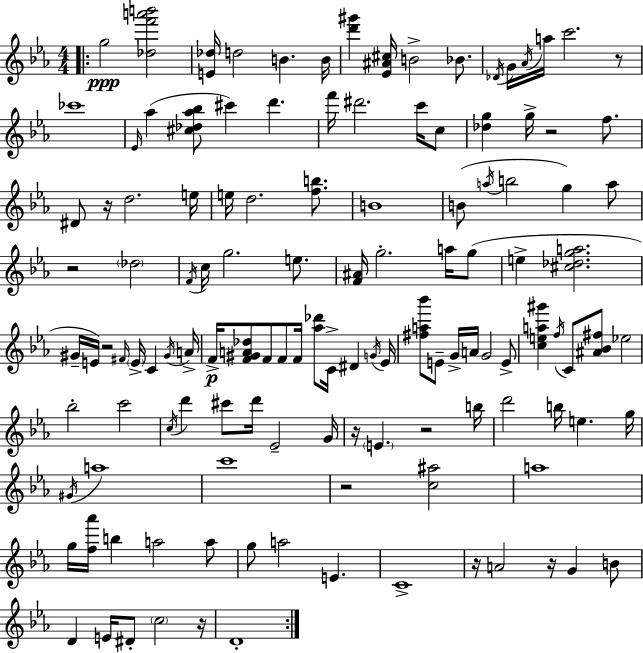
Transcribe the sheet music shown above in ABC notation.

X:1
T:
M:4/4
L:1/8
K:Cm
|: !ppp!g4 [_df'=a'=b']4 | [=E_d]/2 =d4 =B3 =B/2 | [d'^g']2 [E^A^c]/2 !accent!=B4 _B3/2 | {/_D/2} G/2 {/A/2} =a/2 c'6 z |
_c'8 | {E/2} (a2 [^c_dab] ^c'2) =d'3 | f'/2 ^d'6 c'/2 c | [_dg]2 !accent!g/2 z4 f3/2 |
^D z/2 =d6 =e/2 | =e/2 d6 [f=b]3/2 | =B8 | (=B {/=a/2} =b4 g2) =a |
z4 _d4 | {/F/2} c/2 g6 =e3/2 | [F^A]/2 .g6 =a/2 (g | !accent!=e2 [^c_dg=a]6 |
!tenuto!^G/2 =E/2) z4 {^F/2} !accent!=E/2 C2 {/^G/2} !accent!=A/2 | !p!!accent!F/2 [F^G=A_d] F F F/2 [_a_d'] !accent!C/2 ^D2 {/=G/2} E/2 | [^f=ab'] !tenuto!=E !accent!G/2 =A/2 G4 !accent!=E | [c=e=a^g']2 {/f/2} C [^AB^f] _e4 |
.b4 c'4 | {/c/2} d'2 ^c' d'/2 !tenuto!E4 G/2 | z/2 =E3 z4 =b/2 | d'4 =b/2 =e3 g/2 |
{/^G/2} =a8 | c'8 | z4 [c^a]4 | =a8 |
g/2 [fa']/2 =b2 =a4 =a | g =a4 =E3 | !accent!C8 | z/2 =A4 z/2 G2 =B |
D2 =E/2 .^D c4 z/2 | .D8 :|